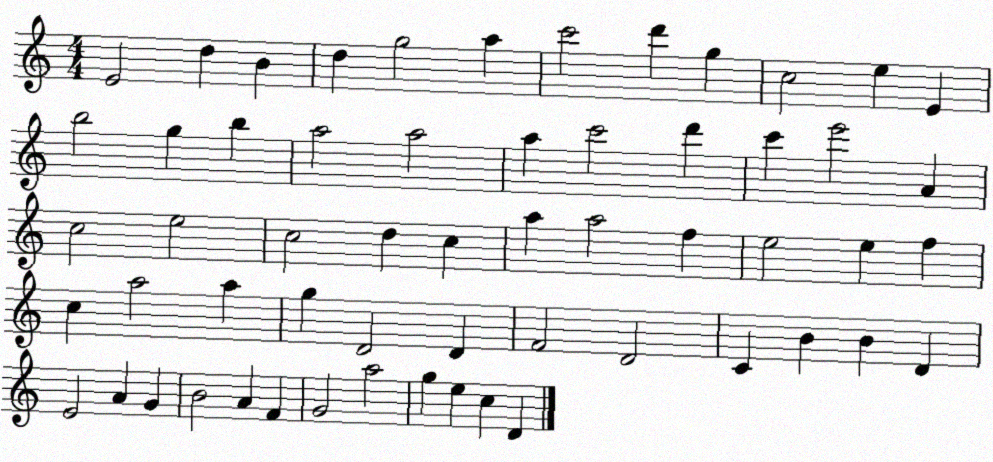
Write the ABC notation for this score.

X:1
T:
M:4/4
L:1/8
K:C
E4 d2 B2 | d2 g4 a2 | c'4 d'2 g2 | c4 e2 E2 |
b4 g2 b2 | a4 a4 | a2 c'4 d'2 | c'2 e'4 A2 |
c4 e4 | c4 d2 c2 | a2 a4 f2 | e4 e2 f2 |
c2 a4 a2 | g2 D4 D2 | F4 D4 | C2 B2 B2 D2 |
E4 A2 G2 | B4 A2 F2 | G4 a4 | g2 e2 c2 D2 |]